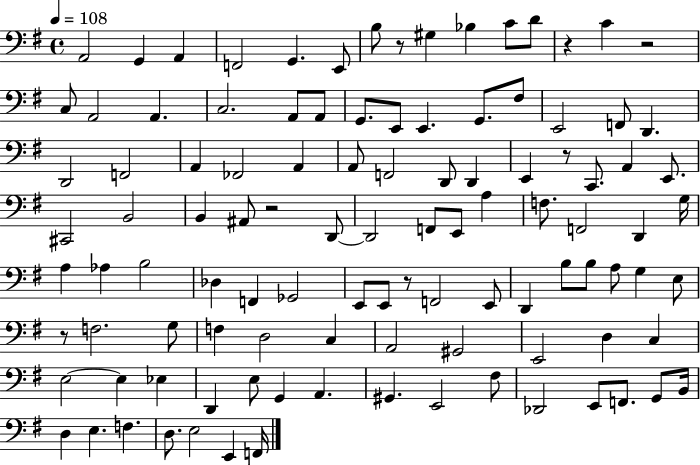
{
  \clef bass
  \time 4/4
  \defaultTimeSignature
  \key g \major
  \tempo 4 = 108
  a,2 g,4 a,4 | f,2 g,4. e,8 | b8 r8 gis4 bes4 c'8 d'8 | r4 c'4 r2 | \break c8 a,2 a,4. | c2. a,8 a,8 | g,8. e,8 e,4. g,8. fis8 | e,2 f,8 d,4. | \break d,2 f,2 | a,4 fes,2 a,4 | a,8 f,2 d,8 d,4 | e,4 r8 c,8. a,4 e,8. | \break cis,2 b,2 | b,4 ais,8 r2 d,8~ | d,2 f,8 e,8 a4 | f8. f,2 d,4 g16 | \break a4 aes4 b2 | des4 f,4 ges,2 | e,8 e,8 r8 f,2 e,8 | d,4 b8 b8 a8 g4 e8 | \break r8 f2. g8 | f4 d2 c4 | a,2 gis,2 | e,2 d4 c4 | \break e2~ e4 ees4 | d,4 e8 g,4 a,4. | gis,4. e,2 fis8 | des,2 e,8 f,8. g,8 b,16 | \break d4 e4. f4. | d8. e2 e,4 f,16 | \bar "|."
}